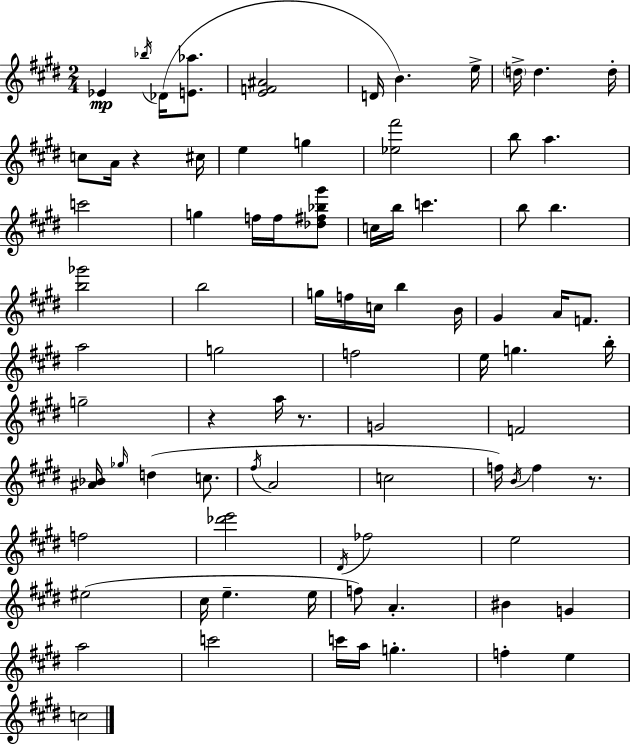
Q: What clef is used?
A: treble